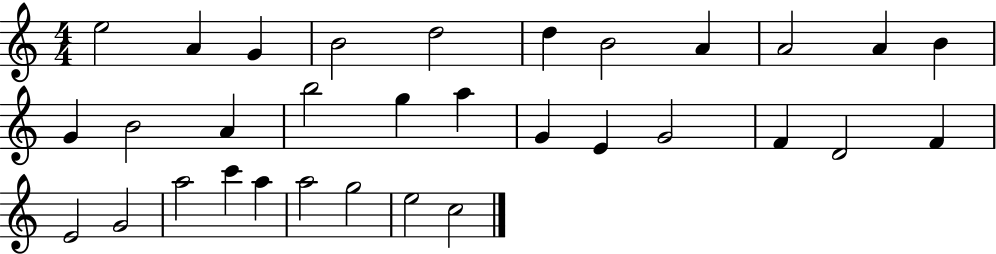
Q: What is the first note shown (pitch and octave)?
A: E5